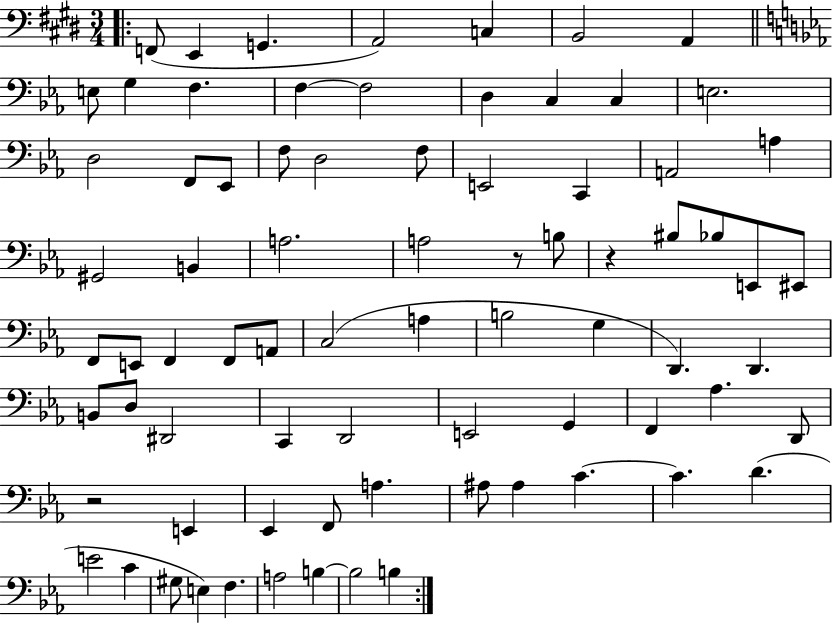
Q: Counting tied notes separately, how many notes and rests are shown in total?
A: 77